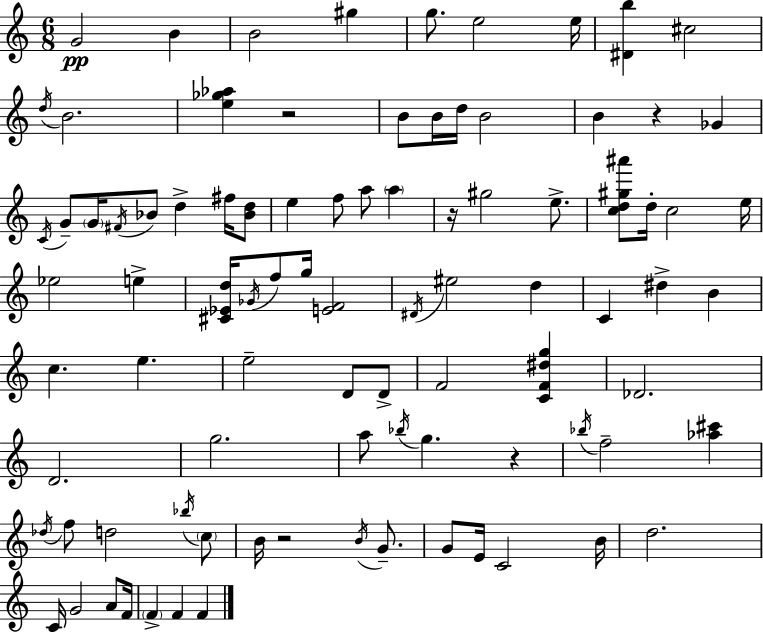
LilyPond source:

{
  \clef treble
  \numericTimeSignature
  \time 6/8
  \key a \minor
  g'2\pp b'4 | b'2 gis''4 | g''8. e''2 e''16 | <dis' b''>4 cis''2 | \break \acciaccatura { d''16 } b'2. | <e'' ges'' aes''>4 r2 | b'8 b'16 d''16 b'2 | b'4 r4 ges'4 | \break \acciaccatura { c'16 } g'8-- \parenthesize g'16 \acciaccatura { fis'16 } bes'8 d''4-> fis''16 <bes' d''>8 | e''4 f''8 a''8 \parenthesize a''4 | r16 gis''2 e''8.-> | <c'' d'' gis'' ais'''>8 d''16-. c''2 e''16 | \break ees''2 e''4-> | <cis' ees' d''>16 \acciaccatura { ges'16 } f''8 g''16 <e' f'>2 | \acciaccatura { dis'16 } eis''2 d''4 | c'4 dis''4-> b'4 | \break c''4. e''4. | e''2-- d'8 d'8-> | f'2 <c' f' dis'' g''>4 | des'2. | \break d'2. | g''2. | a''8 \acciaccatura { bes''16 } g''4. r4 | \acciaccatura { bes''16 } f''2-- <aes'' cis'''>4 | \break \acciaccatura { des''16 } f''8 d''2 \acciaccatura { bes''16 } \parenthesize c''8 | b'16 r2 \acciaccatura { b'16 } g'8.-- | g'8 e'16 c'2 b'16 | d''2. | \break c'16 g'2 a'8 f'16 | \parenthesize f'4-> f'4 f'4 | \bar "|."
}